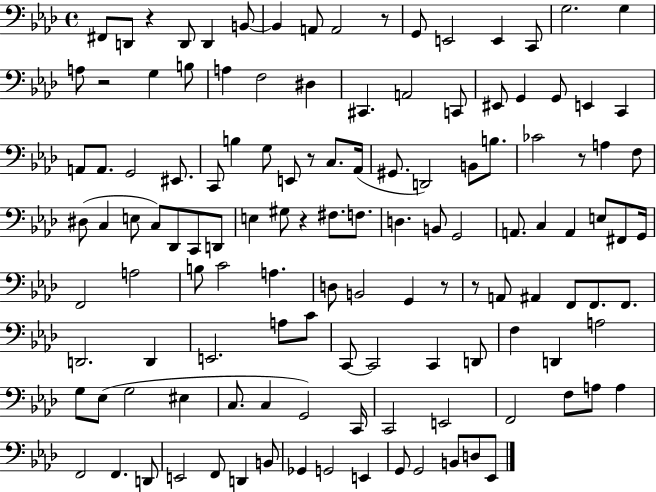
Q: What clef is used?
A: bass